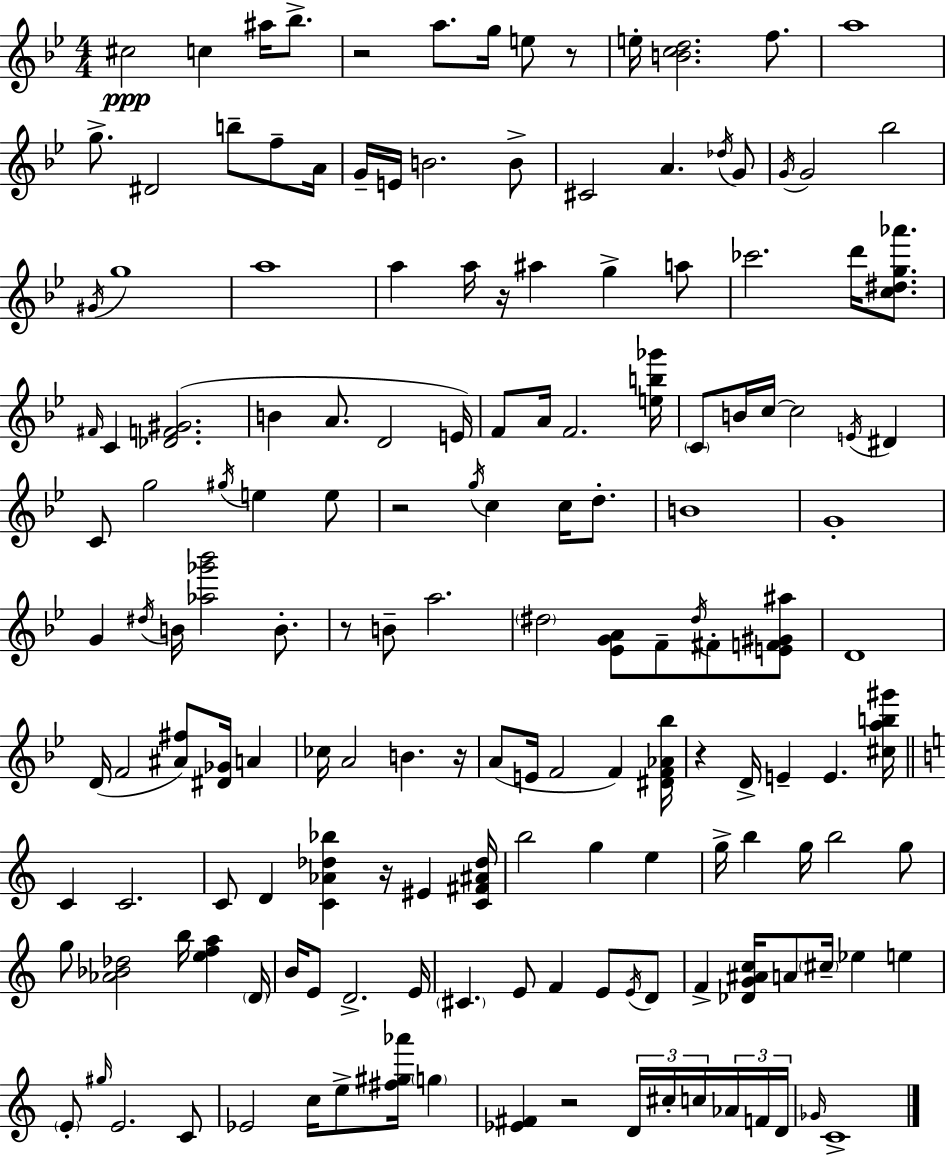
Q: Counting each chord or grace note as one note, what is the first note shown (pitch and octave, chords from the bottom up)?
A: C#5